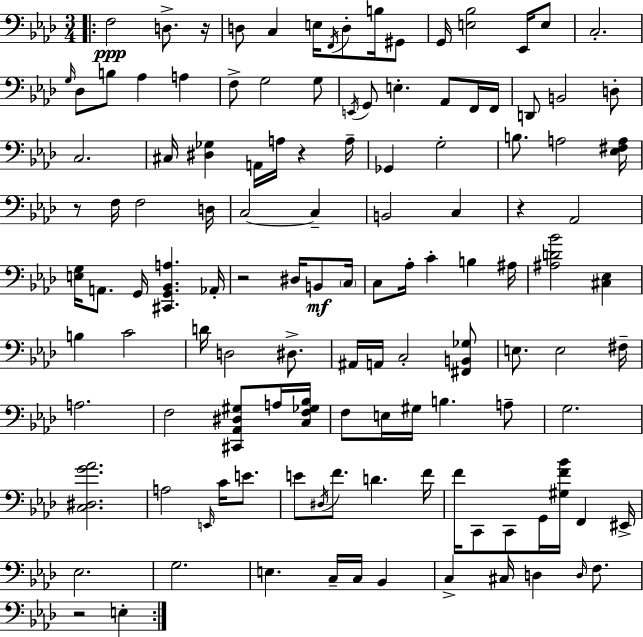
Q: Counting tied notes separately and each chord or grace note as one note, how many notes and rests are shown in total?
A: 123